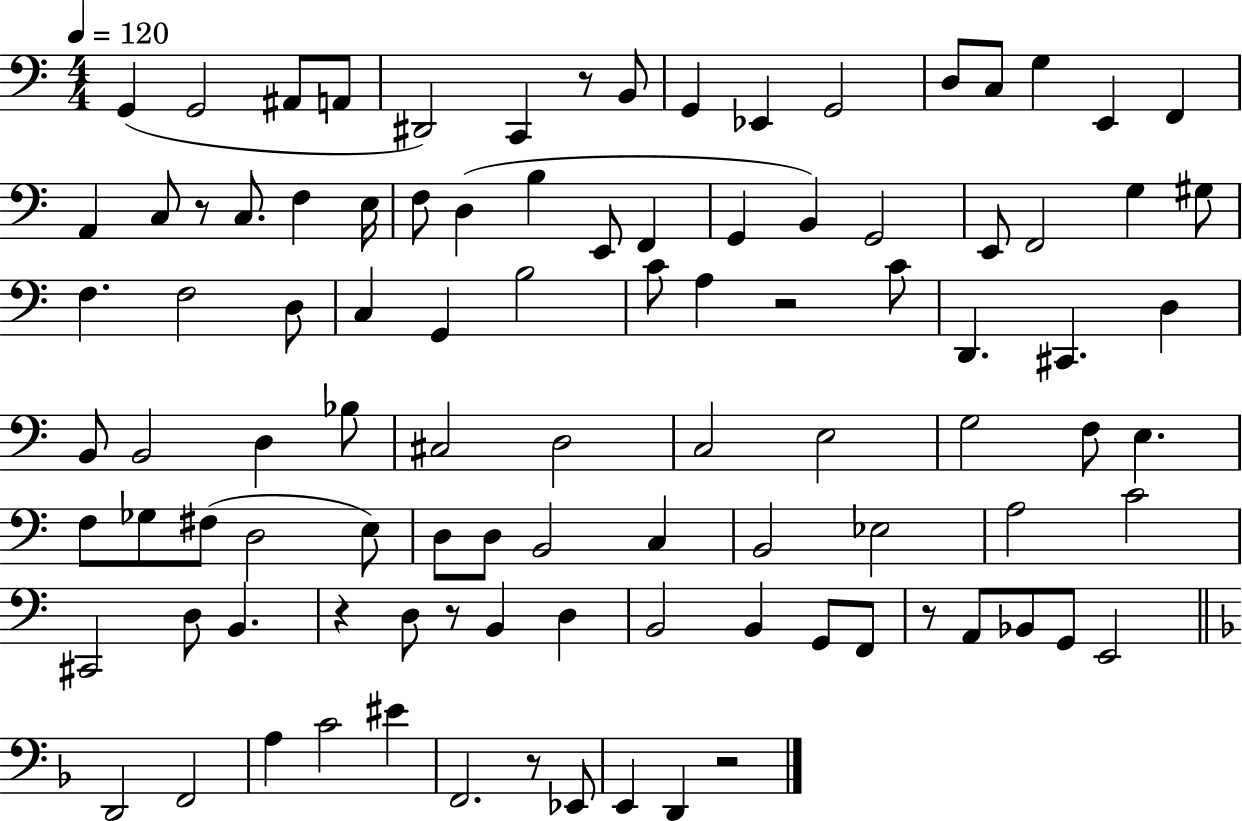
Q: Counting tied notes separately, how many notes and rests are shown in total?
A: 99